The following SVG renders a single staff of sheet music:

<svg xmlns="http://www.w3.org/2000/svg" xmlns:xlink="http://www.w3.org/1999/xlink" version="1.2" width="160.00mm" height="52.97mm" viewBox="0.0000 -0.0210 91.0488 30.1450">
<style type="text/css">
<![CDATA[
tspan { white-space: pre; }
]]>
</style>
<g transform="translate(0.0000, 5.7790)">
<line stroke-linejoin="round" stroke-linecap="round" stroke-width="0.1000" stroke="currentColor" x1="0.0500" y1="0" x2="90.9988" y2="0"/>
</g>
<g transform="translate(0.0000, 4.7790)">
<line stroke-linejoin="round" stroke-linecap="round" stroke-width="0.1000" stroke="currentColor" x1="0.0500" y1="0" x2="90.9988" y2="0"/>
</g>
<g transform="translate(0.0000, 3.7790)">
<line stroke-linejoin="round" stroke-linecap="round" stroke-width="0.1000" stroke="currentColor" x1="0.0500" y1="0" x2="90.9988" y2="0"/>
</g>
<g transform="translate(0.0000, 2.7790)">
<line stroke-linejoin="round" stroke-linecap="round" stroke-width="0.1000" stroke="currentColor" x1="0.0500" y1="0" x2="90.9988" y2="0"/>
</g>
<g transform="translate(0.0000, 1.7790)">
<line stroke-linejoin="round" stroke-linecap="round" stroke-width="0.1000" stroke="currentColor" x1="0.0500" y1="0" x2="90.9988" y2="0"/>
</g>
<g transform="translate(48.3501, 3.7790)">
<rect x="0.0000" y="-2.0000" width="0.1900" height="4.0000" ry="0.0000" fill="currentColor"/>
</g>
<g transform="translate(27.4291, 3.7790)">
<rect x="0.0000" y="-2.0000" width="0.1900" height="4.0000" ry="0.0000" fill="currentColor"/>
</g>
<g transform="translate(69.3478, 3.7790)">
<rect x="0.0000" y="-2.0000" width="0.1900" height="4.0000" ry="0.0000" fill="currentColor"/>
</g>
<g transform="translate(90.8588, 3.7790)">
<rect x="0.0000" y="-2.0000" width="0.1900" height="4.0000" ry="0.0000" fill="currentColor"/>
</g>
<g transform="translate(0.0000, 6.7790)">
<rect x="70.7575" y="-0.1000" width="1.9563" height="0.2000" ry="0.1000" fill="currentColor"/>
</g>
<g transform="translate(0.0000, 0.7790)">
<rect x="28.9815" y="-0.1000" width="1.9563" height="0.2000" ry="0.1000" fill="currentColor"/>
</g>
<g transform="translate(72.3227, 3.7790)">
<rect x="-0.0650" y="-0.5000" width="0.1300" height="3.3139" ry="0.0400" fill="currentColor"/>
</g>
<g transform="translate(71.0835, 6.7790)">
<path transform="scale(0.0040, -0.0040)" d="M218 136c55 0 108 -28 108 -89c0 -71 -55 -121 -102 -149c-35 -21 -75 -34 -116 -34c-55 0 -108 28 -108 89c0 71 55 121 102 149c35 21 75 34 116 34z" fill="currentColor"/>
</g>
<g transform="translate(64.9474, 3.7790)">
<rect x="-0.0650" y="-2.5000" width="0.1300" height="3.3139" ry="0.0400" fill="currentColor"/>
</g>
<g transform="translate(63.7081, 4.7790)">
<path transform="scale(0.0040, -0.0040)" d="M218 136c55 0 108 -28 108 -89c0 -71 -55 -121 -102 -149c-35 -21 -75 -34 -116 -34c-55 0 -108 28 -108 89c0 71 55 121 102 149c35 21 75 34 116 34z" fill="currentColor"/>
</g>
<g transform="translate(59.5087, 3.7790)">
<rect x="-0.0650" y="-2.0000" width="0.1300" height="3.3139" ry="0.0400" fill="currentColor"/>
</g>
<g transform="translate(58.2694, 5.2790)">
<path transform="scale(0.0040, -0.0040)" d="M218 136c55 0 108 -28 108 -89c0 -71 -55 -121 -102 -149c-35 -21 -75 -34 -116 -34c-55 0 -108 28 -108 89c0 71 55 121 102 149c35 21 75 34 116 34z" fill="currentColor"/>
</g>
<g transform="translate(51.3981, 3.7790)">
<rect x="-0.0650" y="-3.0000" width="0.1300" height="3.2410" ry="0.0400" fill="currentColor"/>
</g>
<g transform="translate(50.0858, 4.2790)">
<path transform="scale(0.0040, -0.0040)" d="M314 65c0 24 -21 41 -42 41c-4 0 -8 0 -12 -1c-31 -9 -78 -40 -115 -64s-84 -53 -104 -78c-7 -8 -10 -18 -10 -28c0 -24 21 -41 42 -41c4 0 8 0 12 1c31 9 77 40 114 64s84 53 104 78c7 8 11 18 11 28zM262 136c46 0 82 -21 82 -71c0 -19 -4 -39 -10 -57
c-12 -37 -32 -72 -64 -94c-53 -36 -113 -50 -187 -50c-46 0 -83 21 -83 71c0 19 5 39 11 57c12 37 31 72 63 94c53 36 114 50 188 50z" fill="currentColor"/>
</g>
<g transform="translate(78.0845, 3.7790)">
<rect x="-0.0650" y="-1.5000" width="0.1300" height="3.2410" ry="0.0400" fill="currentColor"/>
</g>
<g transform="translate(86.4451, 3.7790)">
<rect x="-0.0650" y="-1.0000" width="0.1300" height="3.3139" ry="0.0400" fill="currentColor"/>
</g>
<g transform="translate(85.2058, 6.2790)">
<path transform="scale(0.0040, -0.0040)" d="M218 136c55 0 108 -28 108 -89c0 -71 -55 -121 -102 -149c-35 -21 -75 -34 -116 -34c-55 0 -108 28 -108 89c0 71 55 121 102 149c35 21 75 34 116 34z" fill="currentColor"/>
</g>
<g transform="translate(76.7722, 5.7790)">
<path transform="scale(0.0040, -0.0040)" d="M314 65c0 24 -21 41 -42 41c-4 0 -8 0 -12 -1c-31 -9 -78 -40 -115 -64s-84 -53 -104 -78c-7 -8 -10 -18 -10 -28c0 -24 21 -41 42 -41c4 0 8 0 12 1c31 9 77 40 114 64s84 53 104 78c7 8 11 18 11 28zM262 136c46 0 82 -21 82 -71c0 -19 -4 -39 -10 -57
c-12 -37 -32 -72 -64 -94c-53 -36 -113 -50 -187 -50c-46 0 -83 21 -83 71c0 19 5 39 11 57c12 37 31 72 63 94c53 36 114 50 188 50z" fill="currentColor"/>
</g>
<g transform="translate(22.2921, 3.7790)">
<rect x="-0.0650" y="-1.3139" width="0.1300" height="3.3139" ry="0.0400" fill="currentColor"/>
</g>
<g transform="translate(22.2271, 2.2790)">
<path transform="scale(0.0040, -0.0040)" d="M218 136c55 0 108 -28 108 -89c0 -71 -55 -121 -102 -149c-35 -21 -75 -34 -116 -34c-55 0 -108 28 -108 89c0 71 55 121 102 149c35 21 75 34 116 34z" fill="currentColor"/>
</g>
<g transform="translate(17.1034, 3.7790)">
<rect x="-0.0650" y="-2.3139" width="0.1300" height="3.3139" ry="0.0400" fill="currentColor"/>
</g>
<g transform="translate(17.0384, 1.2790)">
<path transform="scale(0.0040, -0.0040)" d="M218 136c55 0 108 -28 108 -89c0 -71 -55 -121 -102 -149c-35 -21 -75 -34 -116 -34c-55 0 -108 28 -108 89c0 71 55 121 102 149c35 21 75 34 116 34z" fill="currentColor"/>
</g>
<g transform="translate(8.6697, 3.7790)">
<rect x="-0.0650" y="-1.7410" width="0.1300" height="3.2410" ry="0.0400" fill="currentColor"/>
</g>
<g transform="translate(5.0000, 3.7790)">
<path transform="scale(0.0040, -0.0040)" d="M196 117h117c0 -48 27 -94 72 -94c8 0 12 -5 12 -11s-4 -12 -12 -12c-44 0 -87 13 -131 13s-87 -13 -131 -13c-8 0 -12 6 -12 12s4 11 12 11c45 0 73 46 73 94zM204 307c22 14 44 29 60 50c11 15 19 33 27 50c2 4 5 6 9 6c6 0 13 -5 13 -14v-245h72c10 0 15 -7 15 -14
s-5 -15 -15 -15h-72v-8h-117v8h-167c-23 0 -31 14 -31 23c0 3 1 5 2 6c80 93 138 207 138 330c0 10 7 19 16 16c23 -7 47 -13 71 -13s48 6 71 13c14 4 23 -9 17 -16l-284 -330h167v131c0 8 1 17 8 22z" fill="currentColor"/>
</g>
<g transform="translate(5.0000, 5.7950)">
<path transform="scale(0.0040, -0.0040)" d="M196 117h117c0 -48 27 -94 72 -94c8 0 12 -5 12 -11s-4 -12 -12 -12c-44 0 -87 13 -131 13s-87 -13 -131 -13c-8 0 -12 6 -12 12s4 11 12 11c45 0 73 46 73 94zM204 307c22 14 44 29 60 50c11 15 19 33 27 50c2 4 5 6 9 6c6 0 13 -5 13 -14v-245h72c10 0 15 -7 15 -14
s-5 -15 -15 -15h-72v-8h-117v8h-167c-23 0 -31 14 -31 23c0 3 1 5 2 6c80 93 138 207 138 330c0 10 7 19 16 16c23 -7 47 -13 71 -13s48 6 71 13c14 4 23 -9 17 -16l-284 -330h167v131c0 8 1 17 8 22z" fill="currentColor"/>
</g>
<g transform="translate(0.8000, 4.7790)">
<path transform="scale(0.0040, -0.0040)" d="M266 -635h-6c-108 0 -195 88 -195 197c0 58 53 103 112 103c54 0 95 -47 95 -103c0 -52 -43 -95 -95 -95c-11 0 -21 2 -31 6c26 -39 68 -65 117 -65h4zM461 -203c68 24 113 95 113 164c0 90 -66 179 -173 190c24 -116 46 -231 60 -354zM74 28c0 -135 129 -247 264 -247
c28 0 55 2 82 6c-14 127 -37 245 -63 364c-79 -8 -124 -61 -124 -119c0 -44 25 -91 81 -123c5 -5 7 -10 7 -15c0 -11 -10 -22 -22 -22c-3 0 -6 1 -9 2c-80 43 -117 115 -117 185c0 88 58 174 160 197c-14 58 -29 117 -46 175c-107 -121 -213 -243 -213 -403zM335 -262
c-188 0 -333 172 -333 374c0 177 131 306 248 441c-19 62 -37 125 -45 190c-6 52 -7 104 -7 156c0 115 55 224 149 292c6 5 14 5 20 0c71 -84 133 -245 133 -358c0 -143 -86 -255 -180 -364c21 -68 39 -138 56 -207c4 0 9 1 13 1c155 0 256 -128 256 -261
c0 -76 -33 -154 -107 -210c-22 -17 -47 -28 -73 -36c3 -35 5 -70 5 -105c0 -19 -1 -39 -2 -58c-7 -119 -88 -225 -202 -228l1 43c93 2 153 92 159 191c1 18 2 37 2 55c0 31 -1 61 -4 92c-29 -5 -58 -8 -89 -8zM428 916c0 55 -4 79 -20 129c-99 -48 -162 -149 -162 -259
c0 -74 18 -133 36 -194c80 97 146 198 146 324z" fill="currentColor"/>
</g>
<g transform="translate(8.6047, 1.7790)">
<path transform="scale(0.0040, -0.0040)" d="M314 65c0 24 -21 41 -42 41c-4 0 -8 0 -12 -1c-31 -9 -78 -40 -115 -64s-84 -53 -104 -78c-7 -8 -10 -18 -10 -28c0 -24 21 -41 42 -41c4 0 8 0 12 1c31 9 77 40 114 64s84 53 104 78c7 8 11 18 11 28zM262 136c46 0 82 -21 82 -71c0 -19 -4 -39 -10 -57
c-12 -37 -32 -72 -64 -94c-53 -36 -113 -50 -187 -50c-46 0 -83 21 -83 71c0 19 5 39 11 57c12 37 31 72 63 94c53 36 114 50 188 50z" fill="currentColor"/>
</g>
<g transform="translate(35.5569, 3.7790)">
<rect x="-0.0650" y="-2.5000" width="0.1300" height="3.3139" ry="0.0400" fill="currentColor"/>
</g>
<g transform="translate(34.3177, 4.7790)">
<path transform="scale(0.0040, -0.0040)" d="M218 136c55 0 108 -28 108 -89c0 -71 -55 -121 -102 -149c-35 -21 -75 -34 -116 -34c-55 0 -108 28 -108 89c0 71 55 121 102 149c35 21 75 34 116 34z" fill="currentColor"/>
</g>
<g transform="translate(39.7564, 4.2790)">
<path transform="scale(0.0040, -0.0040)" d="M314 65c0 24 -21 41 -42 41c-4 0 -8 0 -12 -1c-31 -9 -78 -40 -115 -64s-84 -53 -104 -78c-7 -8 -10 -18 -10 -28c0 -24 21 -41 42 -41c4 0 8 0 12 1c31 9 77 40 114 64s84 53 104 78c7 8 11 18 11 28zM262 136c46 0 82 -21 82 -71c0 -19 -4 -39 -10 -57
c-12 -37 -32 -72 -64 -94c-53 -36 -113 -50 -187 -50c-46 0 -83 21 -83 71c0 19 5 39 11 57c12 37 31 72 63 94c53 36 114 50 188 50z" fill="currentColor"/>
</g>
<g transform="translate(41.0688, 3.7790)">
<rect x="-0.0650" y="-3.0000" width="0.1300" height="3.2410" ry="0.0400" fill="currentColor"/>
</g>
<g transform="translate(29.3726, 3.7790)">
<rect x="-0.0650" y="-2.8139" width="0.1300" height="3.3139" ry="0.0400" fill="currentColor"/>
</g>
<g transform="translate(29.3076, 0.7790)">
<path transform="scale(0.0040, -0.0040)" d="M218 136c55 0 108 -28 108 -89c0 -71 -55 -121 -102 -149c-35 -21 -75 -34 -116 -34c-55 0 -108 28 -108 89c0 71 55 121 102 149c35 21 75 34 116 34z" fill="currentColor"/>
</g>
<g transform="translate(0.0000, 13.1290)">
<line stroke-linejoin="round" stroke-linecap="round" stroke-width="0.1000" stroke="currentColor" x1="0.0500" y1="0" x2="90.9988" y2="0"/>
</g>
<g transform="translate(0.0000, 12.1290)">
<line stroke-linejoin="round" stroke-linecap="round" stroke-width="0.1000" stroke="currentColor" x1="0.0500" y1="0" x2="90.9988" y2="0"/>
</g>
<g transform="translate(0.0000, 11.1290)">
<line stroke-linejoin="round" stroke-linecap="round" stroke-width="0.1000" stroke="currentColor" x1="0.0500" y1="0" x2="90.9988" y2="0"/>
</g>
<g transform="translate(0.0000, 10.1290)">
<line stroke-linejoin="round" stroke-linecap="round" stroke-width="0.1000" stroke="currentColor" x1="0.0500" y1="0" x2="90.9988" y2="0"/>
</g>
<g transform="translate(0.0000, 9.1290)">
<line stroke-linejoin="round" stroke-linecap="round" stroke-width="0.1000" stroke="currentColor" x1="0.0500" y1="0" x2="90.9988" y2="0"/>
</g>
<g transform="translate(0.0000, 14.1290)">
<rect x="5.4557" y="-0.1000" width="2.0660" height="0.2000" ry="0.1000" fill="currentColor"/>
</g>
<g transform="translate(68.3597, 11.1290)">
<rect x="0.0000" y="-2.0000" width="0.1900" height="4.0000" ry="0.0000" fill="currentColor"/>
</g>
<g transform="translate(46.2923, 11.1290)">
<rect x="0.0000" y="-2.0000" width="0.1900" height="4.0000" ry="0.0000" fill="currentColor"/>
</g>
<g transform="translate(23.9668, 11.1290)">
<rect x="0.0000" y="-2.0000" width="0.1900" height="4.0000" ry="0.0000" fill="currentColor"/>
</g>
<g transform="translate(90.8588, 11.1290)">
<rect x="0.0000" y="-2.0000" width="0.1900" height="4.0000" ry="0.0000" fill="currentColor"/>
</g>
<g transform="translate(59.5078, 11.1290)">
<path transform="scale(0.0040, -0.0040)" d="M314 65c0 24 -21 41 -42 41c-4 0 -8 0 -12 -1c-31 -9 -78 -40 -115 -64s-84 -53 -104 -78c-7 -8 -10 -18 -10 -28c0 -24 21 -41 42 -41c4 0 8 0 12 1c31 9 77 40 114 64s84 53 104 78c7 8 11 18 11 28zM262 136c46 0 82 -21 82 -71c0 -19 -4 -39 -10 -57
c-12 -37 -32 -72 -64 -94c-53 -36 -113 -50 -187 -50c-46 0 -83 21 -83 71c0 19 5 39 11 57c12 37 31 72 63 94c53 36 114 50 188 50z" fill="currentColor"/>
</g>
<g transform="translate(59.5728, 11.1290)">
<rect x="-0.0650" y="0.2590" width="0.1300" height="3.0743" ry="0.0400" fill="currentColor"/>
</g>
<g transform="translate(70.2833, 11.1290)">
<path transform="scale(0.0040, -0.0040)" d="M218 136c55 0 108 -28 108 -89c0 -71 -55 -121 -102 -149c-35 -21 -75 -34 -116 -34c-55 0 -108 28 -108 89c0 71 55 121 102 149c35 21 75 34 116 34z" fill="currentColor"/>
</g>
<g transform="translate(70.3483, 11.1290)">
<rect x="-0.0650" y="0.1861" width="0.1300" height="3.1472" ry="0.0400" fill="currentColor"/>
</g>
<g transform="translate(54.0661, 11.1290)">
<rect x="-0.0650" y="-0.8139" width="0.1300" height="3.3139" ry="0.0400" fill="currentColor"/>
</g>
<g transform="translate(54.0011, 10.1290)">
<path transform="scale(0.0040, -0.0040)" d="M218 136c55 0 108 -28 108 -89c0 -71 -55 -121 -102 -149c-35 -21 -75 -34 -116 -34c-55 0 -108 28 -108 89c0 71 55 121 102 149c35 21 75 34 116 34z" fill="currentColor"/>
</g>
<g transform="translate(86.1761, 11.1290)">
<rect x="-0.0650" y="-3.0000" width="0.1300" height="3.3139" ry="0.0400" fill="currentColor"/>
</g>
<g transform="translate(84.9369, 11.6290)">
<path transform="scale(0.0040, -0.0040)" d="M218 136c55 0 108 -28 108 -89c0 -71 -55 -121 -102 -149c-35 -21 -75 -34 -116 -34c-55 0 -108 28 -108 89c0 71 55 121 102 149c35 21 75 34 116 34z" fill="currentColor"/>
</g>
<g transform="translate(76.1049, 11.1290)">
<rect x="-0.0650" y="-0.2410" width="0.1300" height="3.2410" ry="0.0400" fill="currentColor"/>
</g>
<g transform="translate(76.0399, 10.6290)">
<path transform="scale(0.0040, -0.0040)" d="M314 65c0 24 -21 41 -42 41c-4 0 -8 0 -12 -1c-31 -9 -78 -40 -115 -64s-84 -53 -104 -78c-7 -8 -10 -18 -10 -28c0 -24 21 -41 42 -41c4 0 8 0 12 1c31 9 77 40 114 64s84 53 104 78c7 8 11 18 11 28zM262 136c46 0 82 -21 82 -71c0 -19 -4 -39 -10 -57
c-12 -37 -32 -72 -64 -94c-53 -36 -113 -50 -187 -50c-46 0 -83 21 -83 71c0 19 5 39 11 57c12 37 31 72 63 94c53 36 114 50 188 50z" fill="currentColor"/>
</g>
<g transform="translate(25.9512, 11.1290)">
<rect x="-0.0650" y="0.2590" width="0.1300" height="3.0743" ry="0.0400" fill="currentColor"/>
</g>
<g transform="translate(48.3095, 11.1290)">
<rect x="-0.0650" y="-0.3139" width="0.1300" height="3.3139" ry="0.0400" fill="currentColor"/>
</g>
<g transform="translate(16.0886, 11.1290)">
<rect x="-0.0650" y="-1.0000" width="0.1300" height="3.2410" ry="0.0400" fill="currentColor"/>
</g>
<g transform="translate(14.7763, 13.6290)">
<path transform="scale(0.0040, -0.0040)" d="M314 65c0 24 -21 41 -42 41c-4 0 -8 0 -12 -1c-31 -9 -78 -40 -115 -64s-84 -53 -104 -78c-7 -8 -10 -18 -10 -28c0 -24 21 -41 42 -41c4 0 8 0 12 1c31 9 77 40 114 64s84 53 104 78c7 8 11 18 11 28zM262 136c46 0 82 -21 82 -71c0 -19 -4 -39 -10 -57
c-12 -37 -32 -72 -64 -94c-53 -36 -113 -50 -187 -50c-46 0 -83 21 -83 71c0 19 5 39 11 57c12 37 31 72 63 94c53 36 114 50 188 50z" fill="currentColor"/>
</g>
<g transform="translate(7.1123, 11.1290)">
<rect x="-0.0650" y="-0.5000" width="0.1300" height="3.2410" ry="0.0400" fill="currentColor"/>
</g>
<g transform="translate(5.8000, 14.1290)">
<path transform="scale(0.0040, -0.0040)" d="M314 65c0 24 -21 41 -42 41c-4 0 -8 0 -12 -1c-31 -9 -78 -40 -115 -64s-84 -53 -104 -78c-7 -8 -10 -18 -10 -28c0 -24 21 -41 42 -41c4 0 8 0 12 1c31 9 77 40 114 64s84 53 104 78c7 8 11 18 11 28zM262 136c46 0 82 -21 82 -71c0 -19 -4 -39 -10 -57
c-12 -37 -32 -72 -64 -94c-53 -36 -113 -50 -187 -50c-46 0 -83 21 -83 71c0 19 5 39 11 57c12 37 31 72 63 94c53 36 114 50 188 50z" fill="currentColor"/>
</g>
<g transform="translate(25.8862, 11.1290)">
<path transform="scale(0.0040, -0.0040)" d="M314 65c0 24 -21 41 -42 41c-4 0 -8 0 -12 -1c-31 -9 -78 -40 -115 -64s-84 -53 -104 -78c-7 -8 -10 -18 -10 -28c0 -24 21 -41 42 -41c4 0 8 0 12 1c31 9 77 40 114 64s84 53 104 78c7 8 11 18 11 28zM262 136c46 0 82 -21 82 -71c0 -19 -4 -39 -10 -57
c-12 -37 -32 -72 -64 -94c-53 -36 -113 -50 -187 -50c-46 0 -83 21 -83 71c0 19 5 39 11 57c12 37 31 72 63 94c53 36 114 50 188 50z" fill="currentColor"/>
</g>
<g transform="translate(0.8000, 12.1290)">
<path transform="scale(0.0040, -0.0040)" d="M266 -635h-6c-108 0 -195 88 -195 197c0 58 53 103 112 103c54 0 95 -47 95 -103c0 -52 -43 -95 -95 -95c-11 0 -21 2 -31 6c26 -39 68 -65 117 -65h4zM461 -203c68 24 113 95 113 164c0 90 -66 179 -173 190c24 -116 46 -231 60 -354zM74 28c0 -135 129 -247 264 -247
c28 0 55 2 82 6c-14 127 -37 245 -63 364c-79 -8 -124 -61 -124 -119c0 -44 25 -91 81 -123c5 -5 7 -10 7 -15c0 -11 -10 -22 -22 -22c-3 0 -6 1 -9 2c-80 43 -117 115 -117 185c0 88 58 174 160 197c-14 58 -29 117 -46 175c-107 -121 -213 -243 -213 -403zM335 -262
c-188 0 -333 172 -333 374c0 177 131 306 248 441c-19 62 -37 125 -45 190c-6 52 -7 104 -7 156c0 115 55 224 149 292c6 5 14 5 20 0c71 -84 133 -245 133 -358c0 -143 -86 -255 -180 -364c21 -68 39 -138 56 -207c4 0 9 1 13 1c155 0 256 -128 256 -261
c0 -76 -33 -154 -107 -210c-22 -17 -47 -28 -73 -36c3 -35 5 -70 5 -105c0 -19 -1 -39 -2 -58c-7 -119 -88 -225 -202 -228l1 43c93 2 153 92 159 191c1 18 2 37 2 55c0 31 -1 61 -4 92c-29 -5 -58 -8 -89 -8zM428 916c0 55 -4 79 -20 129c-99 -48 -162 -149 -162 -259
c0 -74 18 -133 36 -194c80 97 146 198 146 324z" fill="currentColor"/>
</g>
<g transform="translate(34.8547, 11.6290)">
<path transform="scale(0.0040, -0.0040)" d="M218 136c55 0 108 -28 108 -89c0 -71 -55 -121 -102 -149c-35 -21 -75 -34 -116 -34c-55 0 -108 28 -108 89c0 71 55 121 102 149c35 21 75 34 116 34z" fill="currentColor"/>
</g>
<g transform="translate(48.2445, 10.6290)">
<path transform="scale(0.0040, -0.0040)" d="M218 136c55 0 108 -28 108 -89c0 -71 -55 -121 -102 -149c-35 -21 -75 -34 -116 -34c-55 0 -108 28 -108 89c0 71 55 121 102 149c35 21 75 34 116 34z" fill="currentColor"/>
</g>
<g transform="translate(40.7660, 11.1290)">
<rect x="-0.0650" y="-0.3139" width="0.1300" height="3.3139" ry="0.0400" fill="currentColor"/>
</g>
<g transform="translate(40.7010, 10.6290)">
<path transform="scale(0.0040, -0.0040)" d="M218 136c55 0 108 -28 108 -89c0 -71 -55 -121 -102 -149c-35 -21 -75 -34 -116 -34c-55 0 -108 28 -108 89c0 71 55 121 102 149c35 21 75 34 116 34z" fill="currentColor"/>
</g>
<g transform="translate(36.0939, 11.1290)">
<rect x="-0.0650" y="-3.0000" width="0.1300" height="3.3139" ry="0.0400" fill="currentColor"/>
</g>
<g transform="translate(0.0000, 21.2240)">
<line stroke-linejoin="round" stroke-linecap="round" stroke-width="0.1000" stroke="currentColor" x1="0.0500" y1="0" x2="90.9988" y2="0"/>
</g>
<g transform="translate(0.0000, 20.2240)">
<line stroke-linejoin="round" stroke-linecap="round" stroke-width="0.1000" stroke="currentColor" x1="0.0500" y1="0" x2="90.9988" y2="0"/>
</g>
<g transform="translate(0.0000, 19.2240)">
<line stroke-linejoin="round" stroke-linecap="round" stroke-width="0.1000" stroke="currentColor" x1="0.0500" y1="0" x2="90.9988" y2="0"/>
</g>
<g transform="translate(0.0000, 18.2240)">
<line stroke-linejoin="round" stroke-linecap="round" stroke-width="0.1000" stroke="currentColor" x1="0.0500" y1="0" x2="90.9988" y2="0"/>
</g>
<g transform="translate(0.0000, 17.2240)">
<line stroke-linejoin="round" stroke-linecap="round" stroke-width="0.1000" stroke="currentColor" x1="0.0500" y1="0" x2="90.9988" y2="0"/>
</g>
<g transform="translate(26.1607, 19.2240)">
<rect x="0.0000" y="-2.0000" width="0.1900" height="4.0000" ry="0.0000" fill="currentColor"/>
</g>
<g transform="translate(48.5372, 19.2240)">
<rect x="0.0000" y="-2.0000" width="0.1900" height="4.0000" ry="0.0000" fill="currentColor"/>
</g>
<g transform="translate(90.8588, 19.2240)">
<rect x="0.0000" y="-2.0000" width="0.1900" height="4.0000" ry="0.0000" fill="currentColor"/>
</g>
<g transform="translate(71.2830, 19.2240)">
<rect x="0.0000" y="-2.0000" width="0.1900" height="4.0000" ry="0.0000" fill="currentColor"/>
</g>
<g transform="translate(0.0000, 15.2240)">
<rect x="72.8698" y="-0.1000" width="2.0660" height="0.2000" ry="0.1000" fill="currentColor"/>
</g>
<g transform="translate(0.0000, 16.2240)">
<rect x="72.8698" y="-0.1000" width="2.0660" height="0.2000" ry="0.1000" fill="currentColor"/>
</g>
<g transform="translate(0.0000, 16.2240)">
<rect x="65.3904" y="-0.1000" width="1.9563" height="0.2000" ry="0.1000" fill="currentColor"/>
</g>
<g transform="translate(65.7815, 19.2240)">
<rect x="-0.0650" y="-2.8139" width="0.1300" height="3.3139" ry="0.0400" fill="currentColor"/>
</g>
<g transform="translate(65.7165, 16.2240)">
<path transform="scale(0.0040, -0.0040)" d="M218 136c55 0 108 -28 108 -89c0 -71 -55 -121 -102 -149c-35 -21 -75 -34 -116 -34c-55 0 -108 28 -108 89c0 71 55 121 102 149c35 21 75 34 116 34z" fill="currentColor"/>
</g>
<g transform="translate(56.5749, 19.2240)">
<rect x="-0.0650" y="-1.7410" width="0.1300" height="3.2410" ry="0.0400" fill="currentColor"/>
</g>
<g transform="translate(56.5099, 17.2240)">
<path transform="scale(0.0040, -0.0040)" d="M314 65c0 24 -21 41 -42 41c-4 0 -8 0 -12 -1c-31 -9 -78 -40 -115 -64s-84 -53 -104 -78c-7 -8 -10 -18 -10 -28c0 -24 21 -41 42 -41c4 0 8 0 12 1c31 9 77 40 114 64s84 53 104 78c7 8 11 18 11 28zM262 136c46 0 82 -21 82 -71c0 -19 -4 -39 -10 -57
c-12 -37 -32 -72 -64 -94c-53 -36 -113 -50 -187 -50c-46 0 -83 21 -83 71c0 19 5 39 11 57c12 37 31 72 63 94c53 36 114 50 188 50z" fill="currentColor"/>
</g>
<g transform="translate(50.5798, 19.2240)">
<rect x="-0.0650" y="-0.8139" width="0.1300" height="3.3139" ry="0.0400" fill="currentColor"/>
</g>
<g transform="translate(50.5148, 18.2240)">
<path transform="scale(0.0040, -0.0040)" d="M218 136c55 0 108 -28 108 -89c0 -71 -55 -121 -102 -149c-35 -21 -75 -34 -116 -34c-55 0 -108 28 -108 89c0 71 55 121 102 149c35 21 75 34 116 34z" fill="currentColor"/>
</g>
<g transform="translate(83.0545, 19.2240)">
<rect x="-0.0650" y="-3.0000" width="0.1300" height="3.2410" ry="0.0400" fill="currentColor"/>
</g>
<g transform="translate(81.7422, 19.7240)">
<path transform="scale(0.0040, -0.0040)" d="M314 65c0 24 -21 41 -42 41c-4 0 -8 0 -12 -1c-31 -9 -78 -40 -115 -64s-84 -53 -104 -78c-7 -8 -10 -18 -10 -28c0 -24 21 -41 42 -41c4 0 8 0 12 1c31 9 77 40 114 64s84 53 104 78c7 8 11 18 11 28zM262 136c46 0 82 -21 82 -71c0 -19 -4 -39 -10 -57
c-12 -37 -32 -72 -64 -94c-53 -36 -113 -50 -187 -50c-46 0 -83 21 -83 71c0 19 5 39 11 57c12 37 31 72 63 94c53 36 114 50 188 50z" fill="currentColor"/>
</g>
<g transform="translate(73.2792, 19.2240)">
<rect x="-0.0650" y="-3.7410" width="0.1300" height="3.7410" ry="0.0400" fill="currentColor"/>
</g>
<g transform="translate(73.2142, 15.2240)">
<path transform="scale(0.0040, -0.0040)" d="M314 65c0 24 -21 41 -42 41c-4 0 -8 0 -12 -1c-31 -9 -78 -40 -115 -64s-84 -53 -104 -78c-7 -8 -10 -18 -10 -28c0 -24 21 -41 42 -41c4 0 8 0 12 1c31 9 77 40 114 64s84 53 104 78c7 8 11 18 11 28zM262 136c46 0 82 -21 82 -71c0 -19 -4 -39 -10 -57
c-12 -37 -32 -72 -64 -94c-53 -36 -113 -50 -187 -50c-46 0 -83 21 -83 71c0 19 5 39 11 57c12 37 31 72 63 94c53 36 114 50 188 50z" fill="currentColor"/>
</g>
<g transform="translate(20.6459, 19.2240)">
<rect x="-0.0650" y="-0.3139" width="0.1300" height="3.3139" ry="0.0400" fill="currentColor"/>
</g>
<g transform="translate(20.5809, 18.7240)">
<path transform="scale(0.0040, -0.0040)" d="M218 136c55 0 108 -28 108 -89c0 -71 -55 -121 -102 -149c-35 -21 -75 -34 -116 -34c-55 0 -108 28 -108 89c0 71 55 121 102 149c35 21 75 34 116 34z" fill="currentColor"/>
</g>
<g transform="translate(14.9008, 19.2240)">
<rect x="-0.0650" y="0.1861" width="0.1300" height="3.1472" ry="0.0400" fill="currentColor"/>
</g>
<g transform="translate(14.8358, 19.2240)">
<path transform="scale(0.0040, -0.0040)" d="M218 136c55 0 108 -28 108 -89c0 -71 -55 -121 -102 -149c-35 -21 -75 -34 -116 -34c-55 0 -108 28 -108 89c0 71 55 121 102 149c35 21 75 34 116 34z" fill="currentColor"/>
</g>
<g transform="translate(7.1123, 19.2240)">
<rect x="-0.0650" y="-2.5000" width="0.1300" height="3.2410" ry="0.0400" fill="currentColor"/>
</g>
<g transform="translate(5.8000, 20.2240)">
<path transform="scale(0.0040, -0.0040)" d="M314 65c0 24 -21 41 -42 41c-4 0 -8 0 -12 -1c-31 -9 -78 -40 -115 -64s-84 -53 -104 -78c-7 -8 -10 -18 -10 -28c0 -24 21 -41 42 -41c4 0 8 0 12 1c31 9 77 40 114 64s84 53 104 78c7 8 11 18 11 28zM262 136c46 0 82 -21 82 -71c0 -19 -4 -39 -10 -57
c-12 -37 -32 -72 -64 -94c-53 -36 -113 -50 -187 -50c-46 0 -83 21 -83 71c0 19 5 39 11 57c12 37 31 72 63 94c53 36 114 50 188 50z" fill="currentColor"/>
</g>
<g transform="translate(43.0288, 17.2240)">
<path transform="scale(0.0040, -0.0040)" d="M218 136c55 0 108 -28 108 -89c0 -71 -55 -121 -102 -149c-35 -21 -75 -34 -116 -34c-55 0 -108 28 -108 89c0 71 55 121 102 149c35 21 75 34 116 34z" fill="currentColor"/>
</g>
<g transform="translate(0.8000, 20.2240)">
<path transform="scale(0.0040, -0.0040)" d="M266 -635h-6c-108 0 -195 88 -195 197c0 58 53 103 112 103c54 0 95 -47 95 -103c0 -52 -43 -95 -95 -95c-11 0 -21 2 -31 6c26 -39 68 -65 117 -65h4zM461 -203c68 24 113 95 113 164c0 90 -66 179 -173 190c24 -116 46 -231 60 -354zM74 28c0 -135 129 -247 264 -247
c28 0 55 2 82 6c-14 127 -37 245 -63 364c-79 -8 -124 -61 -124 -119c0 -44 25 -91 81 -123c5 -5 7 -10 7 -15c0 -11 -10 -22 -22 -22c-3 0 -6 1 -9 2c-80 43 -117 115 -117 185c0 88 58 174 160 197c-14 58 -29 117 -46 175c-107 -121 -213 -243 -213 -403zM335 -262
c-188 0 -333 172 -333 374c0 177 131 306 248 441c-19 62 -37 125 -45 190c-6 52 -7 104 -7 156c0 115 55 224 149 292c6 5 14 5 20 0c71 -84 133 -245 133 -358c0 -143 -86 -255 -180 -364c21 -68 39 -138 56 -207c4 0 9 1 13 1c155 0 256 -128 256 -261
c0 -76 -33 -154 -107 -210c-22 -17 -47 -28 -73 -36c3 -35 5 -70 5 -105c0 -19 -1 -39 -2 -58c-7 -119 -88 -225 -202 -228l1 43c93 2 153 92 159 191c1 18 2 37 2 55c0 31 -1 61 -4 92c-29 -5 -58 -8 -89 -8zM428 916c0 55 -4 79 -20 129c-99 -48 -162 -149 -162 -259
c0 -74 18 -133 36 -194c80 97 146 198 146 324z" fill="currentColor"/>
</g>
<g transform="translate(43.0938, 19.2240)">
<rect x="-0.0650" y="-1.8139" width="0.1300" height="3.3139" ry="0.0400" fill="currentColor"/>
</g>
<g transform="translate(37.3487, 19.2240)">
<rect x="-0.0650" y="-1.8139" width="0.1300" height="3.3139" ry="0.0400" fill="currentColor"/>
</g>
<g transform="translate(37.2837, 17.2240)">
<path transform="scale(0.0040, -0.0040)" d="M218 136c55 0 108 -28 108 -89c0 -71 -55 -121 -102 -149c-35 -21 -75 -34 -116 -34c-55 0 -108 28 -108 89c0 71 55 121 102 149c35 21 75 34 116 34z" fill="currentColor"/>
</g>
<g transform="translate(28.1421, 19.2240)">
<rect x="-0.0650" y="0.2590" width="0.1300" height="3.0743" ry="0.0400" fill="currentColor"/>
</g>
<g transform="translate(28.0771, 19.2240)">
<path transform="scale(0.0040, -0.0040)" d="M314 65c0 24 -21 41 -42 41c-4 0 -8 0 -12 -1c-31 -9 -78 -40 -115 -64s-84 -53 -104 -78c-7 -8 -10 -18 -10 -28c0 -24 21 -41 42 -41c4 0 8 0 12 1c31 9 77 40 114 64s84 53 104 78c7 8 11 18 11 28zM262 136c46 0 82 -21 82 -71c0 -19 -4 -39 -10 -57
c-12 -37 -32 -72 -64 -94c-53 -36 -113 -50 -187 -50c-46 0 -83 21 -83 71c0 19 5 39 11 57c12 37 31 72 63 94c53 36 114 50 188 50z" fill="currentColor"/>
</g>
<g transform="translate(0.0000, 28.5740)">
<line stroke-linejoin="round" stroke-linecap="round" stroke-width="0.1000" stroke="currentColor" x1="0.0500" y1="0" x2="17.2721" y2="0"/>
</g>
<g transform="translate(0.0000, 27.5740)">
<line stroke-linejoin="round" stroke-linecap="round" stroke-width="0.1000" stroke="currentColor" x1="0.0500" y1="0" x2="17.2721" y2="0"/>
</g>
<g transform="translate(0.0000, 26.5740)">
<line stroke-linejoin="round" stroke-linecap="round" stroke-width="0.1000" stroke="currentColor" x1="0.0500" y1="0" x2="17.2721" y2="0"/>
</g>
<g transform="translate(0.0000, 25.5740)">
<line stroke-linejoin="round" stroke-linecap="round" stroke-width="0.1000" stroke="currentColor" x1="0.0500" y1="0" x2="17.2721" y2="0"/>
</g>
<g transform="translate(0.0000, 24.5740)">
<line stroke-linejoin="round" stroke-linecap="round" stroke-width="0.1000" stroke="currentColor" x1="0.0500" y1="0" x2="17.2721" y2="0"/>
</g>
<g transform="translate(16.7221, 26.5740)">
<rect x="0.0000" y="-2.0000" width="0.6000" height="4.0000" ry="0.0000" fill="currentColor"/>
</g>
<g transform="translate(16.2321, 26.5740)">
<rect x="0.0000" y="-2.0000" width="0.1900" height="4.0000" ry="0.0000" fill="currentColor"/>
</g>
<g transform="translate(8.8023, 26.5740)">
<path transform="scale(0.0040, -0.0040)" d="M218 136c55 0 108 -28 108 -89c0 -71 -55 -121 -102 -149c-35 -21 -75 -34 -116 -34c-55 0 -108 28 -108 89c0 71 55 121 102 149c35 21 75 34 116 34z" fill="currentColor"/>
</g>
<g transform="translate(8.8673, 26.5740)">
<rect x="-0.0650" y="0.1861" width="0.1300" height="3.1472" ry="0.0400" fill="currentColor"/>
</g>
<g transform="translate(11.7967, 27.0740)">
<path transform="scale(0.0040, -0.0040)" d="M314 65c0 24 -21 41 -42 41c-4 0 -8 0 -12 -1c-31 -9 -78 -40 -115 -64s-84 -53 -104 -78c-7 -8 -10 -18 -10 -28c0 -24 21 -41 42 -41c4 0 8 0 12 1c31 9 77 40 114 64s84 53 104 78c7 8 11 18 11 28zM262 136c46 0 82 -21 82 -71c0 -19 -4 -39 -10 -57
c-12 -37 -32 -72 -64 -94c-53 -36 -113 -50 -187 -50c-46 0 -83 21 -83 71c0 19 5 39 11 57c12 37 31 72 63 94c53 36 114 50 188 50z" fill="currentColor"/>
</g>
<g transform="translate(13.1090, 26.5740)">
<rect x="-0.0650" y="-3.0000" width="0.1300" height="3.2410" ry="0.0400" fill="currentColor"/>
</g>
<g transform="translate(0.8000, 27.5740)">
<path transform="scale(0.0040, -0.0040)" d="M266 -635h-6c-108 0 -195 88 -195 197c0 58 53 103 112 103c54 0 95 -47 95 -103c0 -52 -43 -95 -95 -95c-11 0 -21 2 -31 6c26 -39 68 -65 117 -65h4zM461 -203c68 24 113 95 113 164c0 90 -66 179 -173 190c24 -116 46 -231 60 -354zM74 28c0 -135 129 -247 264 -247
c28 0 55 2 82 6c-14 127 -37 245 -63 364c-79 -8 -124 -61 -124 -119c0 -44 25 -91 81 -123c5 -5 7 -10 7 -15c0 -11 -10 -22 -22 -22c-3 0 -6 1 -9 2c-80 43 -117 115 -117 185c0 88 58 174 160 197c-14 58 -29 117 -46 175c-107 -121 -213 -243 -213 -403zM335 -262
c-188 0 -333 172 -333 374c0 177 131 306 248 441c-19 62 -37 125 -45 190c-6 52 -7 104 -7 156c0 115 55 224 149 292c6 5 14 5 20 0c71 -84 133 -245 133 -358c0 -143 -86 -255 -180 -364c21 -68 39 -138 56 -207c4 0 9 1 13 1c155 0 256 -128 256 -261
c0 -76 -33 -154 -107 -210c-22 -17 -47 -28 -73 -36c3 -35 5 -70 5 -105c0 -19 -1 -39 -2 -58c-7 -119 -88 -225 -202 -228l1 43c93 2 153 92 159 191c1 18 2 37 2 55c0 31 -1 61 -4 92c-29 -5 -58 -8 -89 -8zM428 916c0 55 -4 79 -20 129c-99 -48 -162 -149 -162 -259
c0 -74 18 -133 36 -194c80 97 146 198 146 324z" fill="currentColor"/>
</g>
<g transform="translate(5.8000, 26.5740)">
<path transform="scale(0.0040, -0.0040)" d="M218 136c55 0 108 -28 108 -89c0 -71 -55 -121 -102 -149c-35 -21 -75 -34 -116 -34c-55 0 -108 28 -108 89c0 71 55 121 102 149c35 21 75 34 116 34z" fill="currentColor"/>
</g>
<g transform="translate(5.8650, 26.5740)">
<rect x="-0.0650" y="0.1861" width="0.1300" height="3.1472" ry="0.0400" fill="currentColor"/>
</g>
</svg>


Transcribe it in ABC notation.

X:1
T:
M:4/4
L:1/8
K:C
f4 g2 e2 | a2 G2 A4 | A4 F2 G2 | C2 E4 D2 |
C4 D4 | B4 A2 c2 | c2 d2 B4 | B2 c4 A2 |
G4 B2 c2 | B4 f2 f2 | d2 f4 a2 | c'4 A4 |
B2 B2 A4 |]